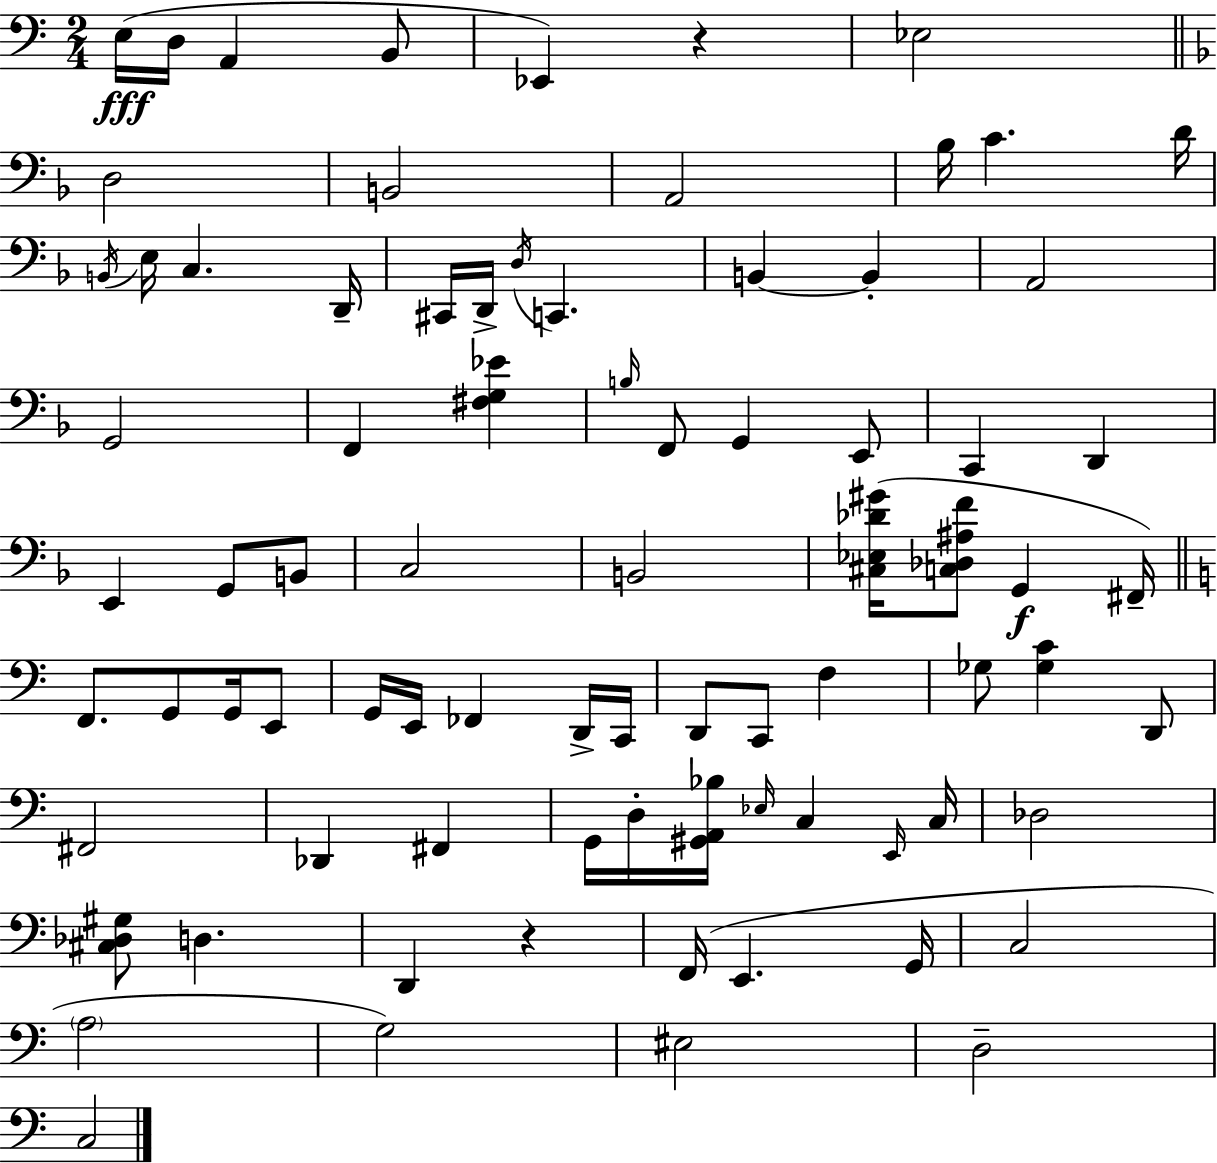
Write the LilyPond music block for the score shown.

{
  \clef bass
  \numericTimeSignature
  \time 2/4
  \key a \minor
  e16(\fff d16 a,4 b,8 | ees,4) r4 | ees2 | \bar "||" \break \key f \major d2 | b,2 | a,2 | bes16 c'4. d'16 | \break \acciaccatura { b,16 } e16 c4. d,16-- | cis,16 d,16-> \acciaccatura { d16 } c,4. | b,4~ b,4-. | a,2 | \break g,2 | f,4 <fis g ees'>4 | \grace { b16 } f,8 g,4 e,8 | c,4 d,4 | \break e,4 g,8 b,8 | c2 | b,2 | <cis ees des' gis'>16( <c des ais f'>8 g,4\f fis,16--) | \break \bar "||" \break \key c \major f,8. g,8 g,16 e,8 | g,16 e,16 fes,4 d,16-> c,16 | d,8 c,8 f4 | ges8 <ges c'>4 d,8 | \break fis,2 | des,4 fis,4 | g,16 d16-. <gis, a, bes>16 \grace { ees16 } c4 \grace { e,16 } c16 | des2 | \break <cis des gis>8 d4. | d,4 r4 | f,16( e,4. g,16 | c2 | \break \parenthesize a2 | g2) | eis2 | d2-- | \break c2 | \bar "|."
}